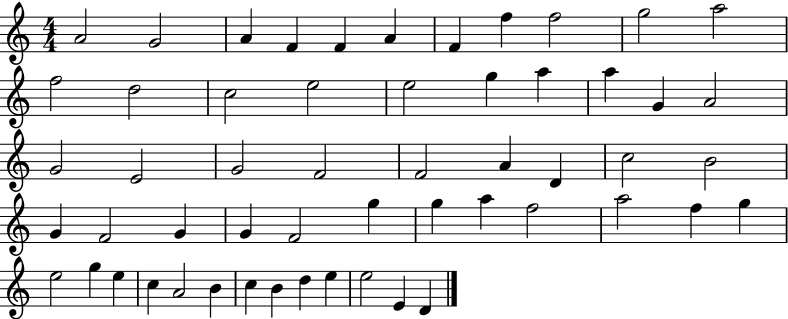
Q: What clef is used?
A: treble